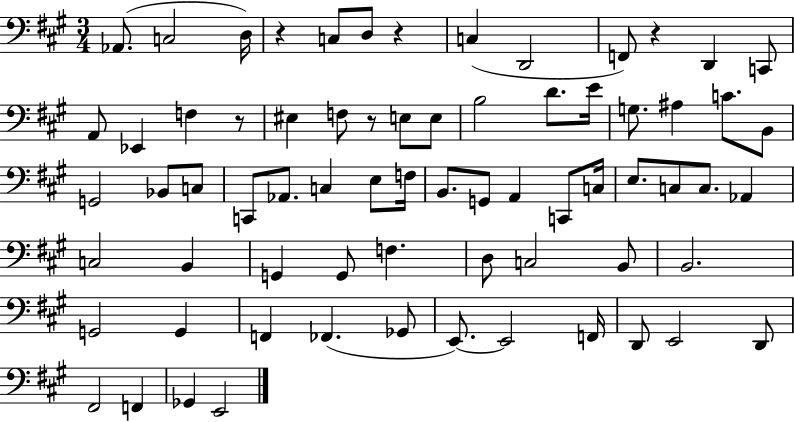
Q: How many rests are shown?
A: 5